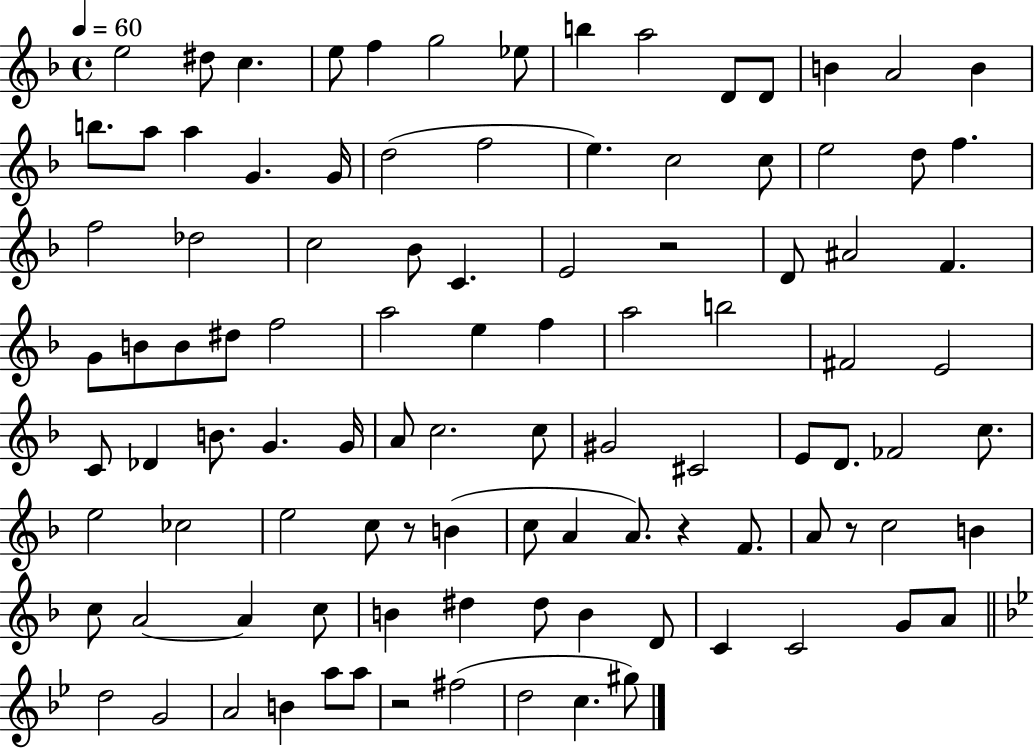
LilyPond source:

{
  \clef treble
  \time 4/4
  \defaultTimeSignature
  \key f \major
  \tempo 4 = 60
  e''2 dis''8 c''4. | e''8 f''4 g''2 ees''8 | b''4 a''2 d'8 d'8 | b'4 a'2 b'4 | \break b''8. a''8 a''4 g'4. g'16 | d''2( f''2 | e''4.) c''2 c''8 | e''2 d''8 f''4. | \break f''2 des''2 | c''2 bes'8 c'4. | e'2 r2 | d'8 ais'2 f'4. | \break g'8 b'8 b'8 dis''8 f''2 | a''2 e''4 f''4 | a''2 b''2 | fis'2 e'2 | \break c'8 des'4 b'8. g'4. g'16 | a'8 c''2. c''8 | gis'2 cis'2 | e'8 d'8. fes'2 c''8. | \break e''2 ces''2 | e''2 c''8 r8 b'4( | c''8 a'4 a'8.) r4 f'8. | a'8 r8 c''2 b'4 | \break c''8 a'2~ a'4 c''8 | b'4 dis''4 dis''8 b'4 d'8 | c'4 c'2 g'8 a'8 | \bar "||" \break \key bes \major d''2 g'2 | a'2 b'4 a''8 a''8 | r2 fis''2( | d''2 c''4. gis''8) | \break \bar "|."
}